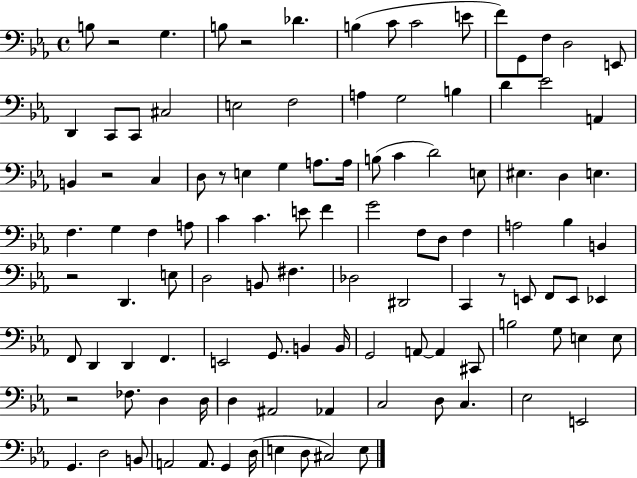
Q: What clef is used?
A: bass